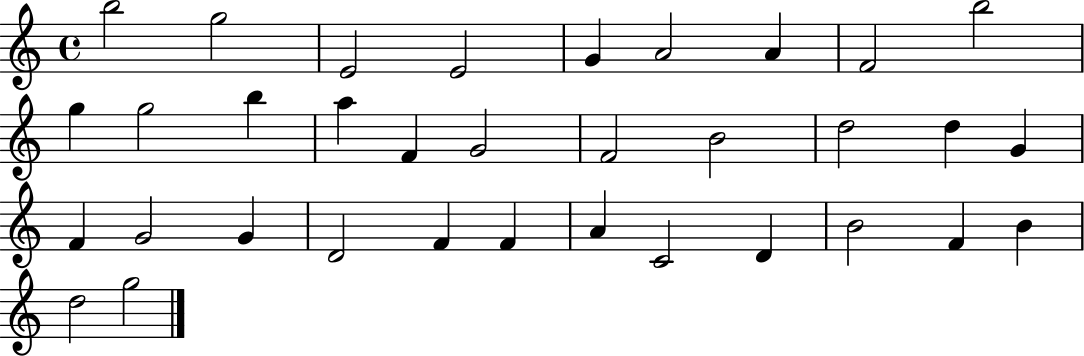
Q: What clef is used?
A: treble